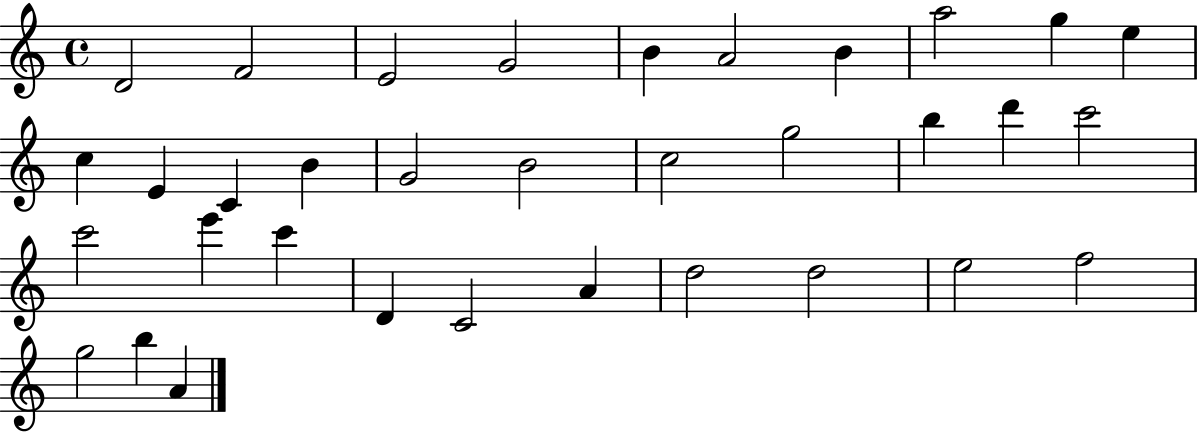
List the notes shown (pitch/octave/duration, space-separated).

D4/h F4/h E4/h G4/h B4/q A4/h B4/q A5/h G5/q E5/q C5/q E4/q C4/q B4/q G4/h B4/h C5/h G5/h B5/q D6/q C6/h C6/h E6/q C6/q D4/q C4/h A4/q D5/h D5/h E5/h F5/h G5/h B5/q A4/q